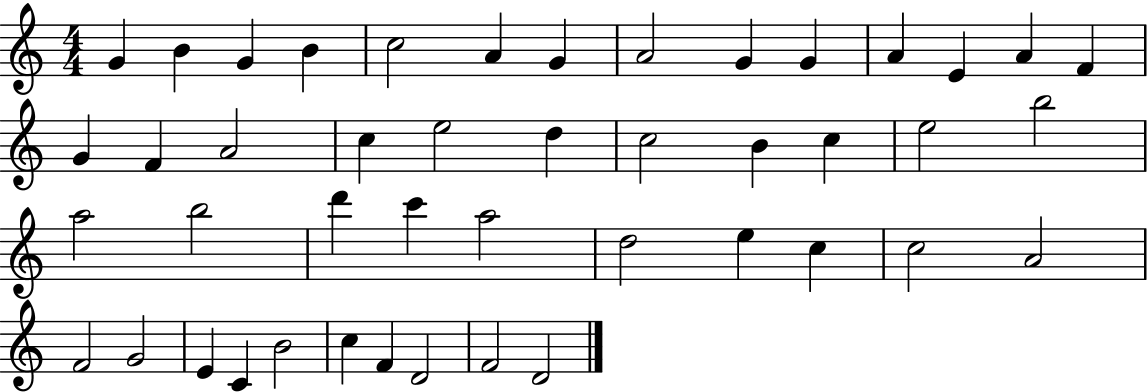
{
  \clef treble
  \numericTimeSignature
  \time 4/4
  \key c \major
  g'4 b'4 g'4 b'4 | c''2 a'4 g'4 | a'2 g'4 g'4 | a'4 e'4 a'4 f'4 | \break g'4 f'4 a'2 | c''4 e''2 d''4 | c''2 b'4 c''4 | e''2 b''2 | \break a''2 b''2 | d'''4 c'''4 a''2 | d''2 e''4 c''4 | c''2 a'2 | \break f'2 g'2 | e'4 c'4 b'2 | c''4 f'4 d'2 | f'2 d'2 | \break \bar "|."
}